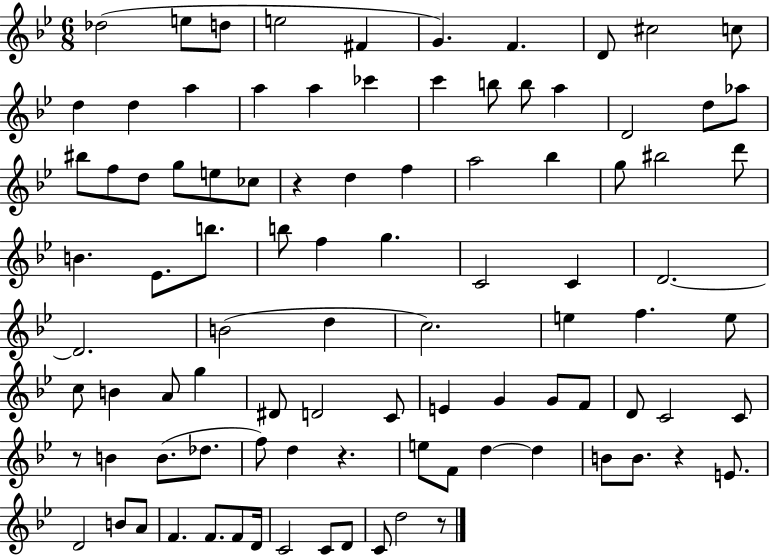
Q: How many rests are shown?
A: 5